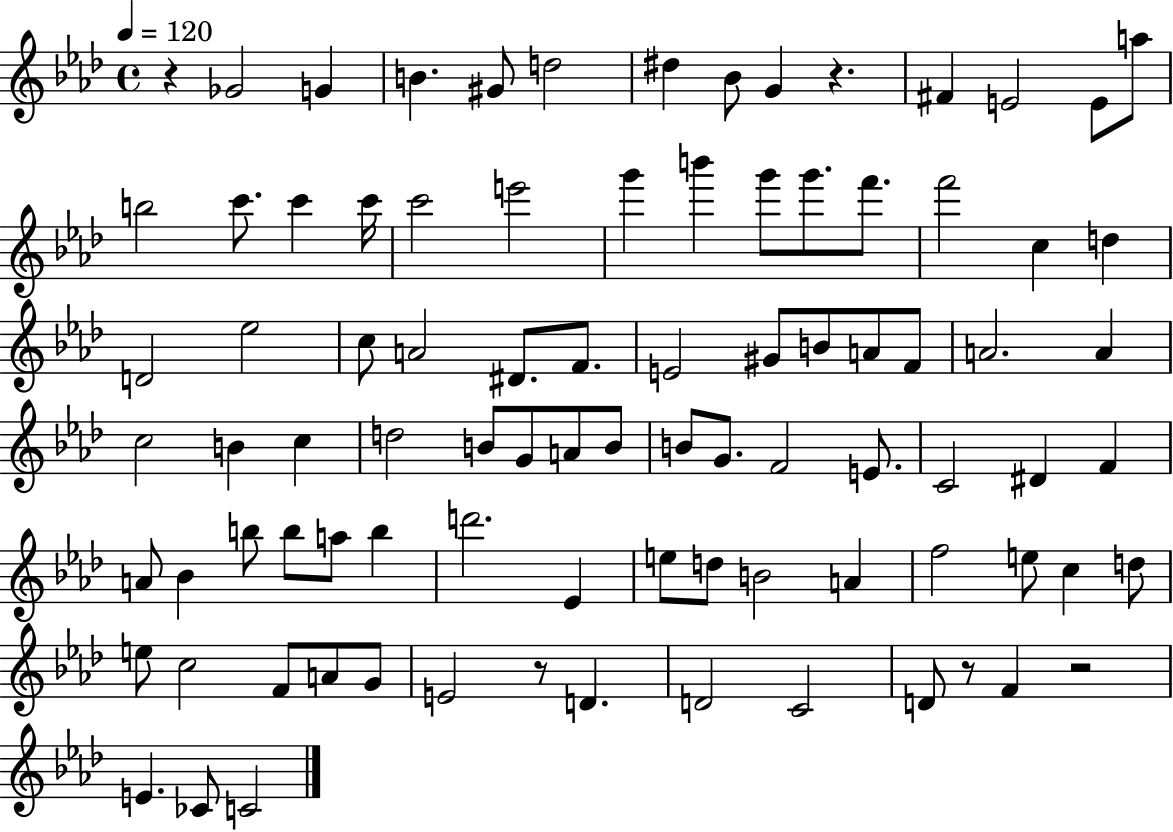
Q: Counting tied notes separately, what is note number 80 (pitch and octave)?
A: D4